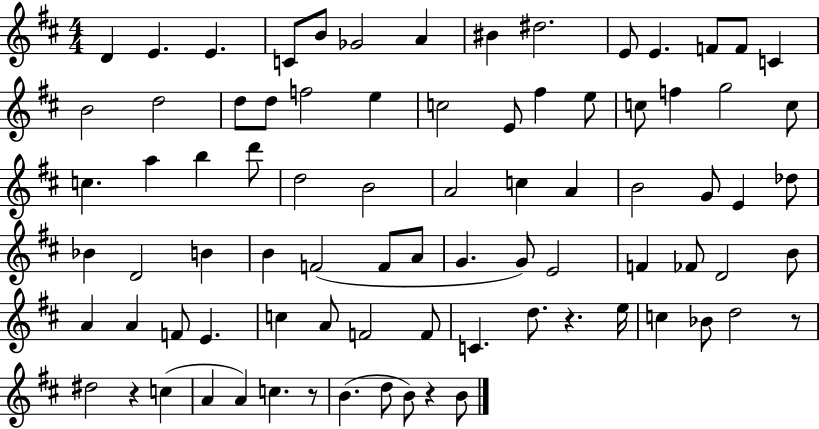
D4/q E4/q. E4/q. C4/e B4/e Gb4/h A4/q B#4/q D#5/h. E4/e E4/q. F4/e F4/e C4/q B4/h D5/h D5/e D5/e F5/h E5/q C5/h E4/e F#5/q E5/e C5/e F5/q G5/h C5/e C5/q. A5/q B5/q D6/e D5/h B4/h A4/h C5/q A4/q B4/h G4/e E4/q Db5/e Bb4/q D4/h B4/q B4/q F4/h F4/e A4/e G4/q. G4/e E4/h F4/q Fb4/e D4/h B4/e A4/q A4/q F4/e E4/q. C5/q A4/e F4/h F4/e C4/q. D5/e. R/q. E5/s C5/q Bb4/e D5/h R/e D#5/h R/q C5/q A4/q A4/q C5/q. R/e B4/q. D5/e B4/e R/q B4/e